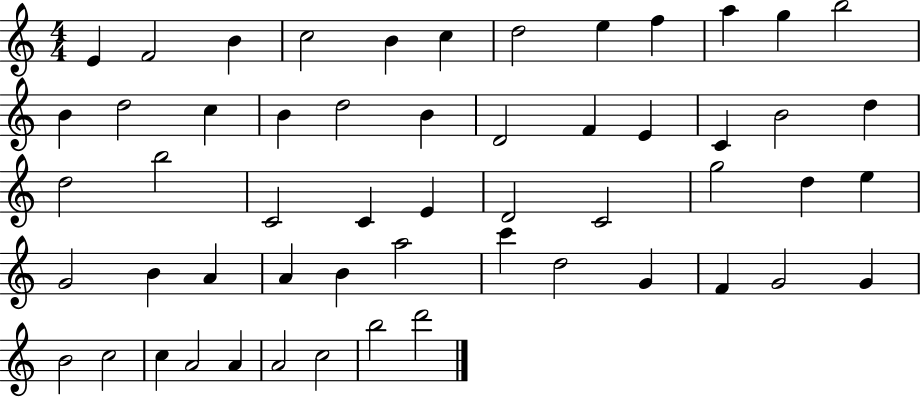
E4/q F4/h B4/q C5/h B4/q C5/q D5/h E5/q F5/q A5/q G5/q B5/h B4/q D5/h C5/q B4/q D5/h B4/q D4/h F4/q E4/q C4/q B4/h D5/q D5/h B5/h C4/h C4/q E4/q D4/h C4/h G5/h D5/q E5/q G4/h B4/q A4/q A4/q B4/q A5/h C6/q D5/h G4/q F4/q G4/h G4/q B4/h C5/h C5/q A4/h A4/q A4/h C5/h B5/h D6/h